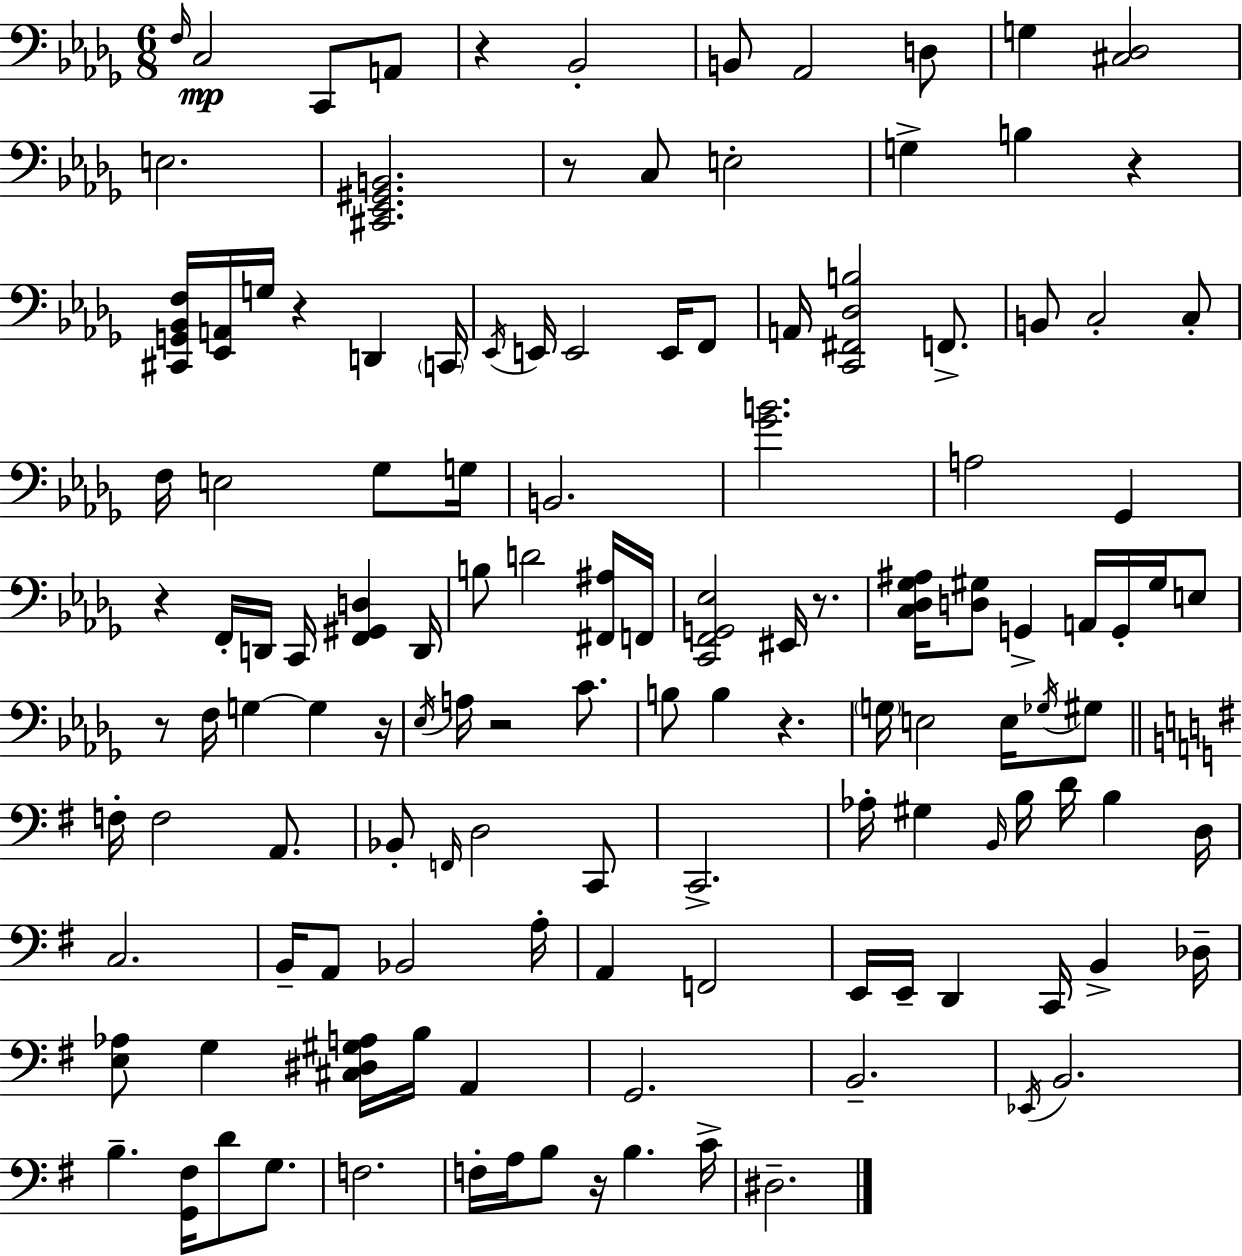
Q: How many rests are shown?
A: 11